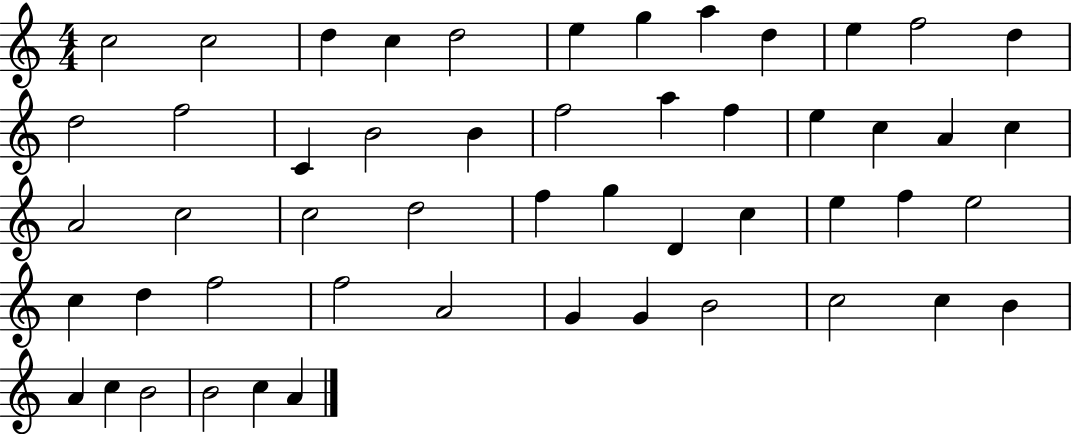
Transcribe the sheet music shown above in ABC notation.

X:1
T:
M:4/4
L:1/8
K:C
c4 c4 | d2 c2 d4 | e2 g2 a2 d2 | e2 f4 d2 |
d4 f4 | C2 B4 B2 | f4 a2 f2 | e2 c2 A2 c2 |
A4 c4 | c4 d4 | f2 g2 D2 c2 | e2 f2 e4 |
c2 d2 f4 | f4 A4 | G2 G2 B4 | c4 c2 B2 |
A2 c2 B4 | B4 c2 A2 |]